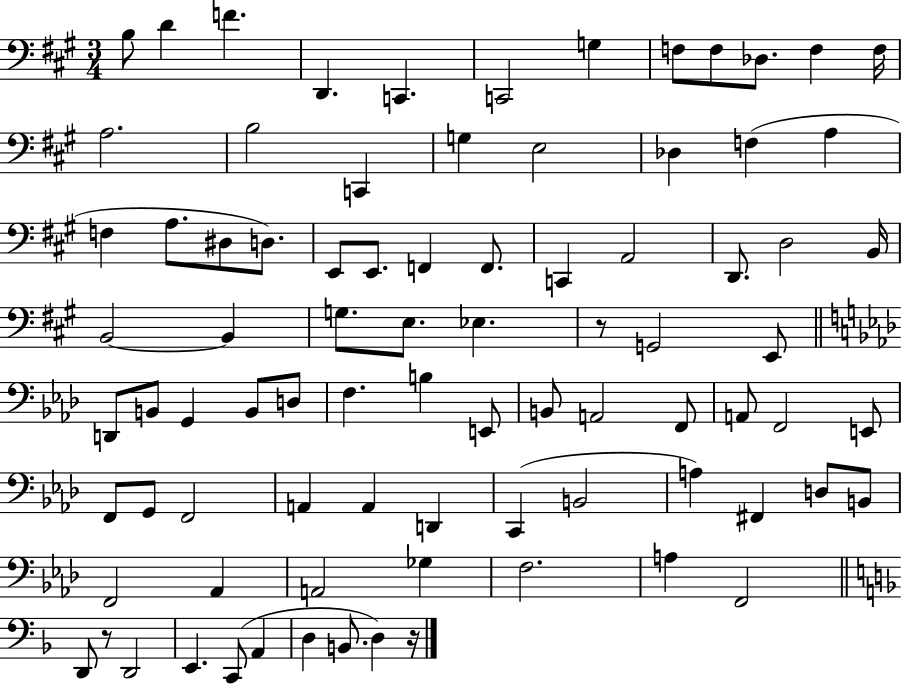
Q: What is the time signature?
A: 3/4